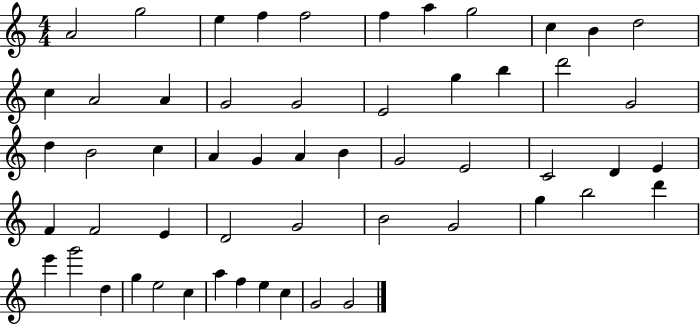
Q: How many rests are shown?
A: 0